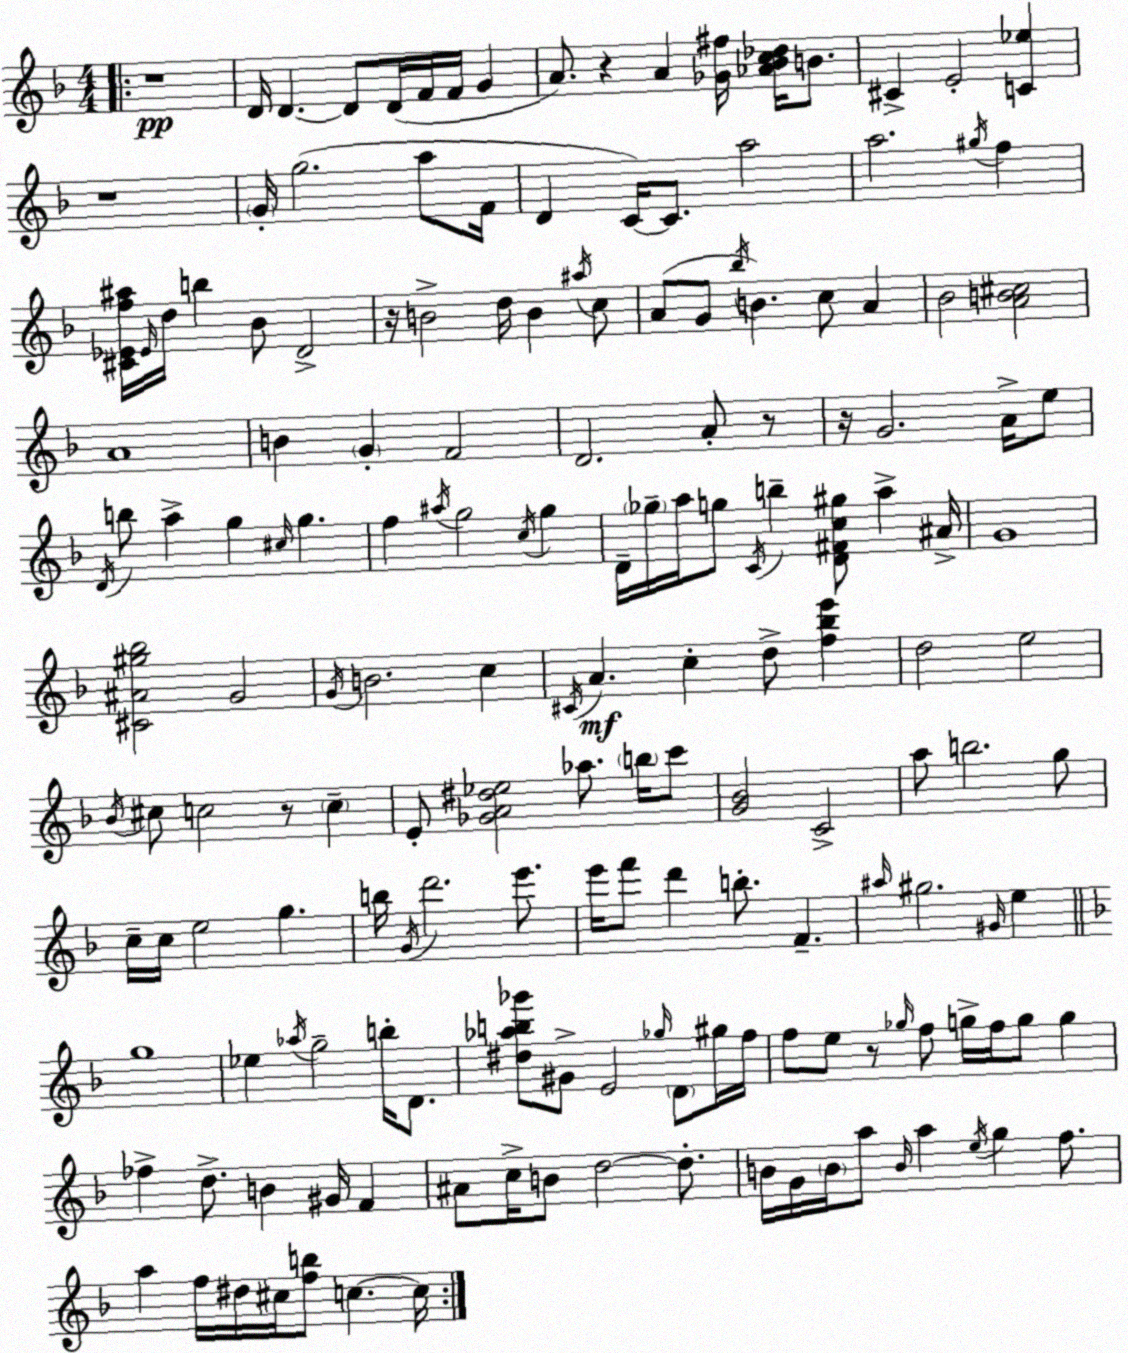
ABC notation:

X:1
T:
M:4/4
L:1/8
K:Dm
|: !pp!z8 | D/2 D3- D (D/2 F/2 F/2 G2 | A3/2) z2 A2 [_G^f]/2 [_ABc_d]/2 =B3/2 | !accent!^C2 .E4 [=C_e]2 |
z8 | .G/2 (g6 a F/2 | D2 C/2-) C3/2 a4 | a6 {/^g/2} f2 |
[^C_Ef^a]/2 {_E/2} d/2 =b2 _B !accent!D4 | z/2 !accent!=B4 d/2 =B2 {/^a/2} c | (A G {/b/2} =B3) c A2 | B4 [A=B^c]4 |
A8 | =B2 .G2 F4 | D6 .A z | z/2 G6 !accent!A/2 e |
{/D/2} =b !accent!a2 g2 {^c/2} g3 | f2 {/^a/2} g4 {/c/2} g2 | !tenuto!D/2 !tenuto!_g/2 a/2 =g {/C/2} !tenuto!=b2 [D^Fc^g] !accent!a2 !accent!^A/2 | G8 |
[^C^A^gb]4 =G4 | {/G/2} =B6 c2 | {/^C/2} !mf!A3 .=c2 !accent!d [fbe']2 | d4 e4 |
{/B/2} ^c =c4 z !tenuto!=c2 | .E [_GA^d_e]4 _a3/2 =b/2 c' | [GB]4 !accent!C4 | a =b6 g |
!tenuto!c/2 c/2 e4 g3 | =b/2 {/G/2} d'6 e'3/2 | e'/2 f' d'2 .=b3/2 !tenuto!F3 | {^a/2} ^g6 {^G/2} e2 ||
K:F
g8 | _e2 {/_a/2} !tenuto!g4 .=b/2 D3/2 | [^d_a=b_g'] !accent!^G E4 {_g/2} =D ^g/2 f/2 | f e z {_g/2} f !accent!=g/2 f/2 =g =g2 |
!accent!_f2 !accent!d3/2 =B2 ^G/2 =F2 | ^A !accent!c/2 =B d4- .d3/2 | =B/2 G/2 =B/2 a {=B/2} a2 {/e/2} g2 f3/2 | a2 f/2 ^d/2 ^c/2 [f=b] =c3- =c/2 :|